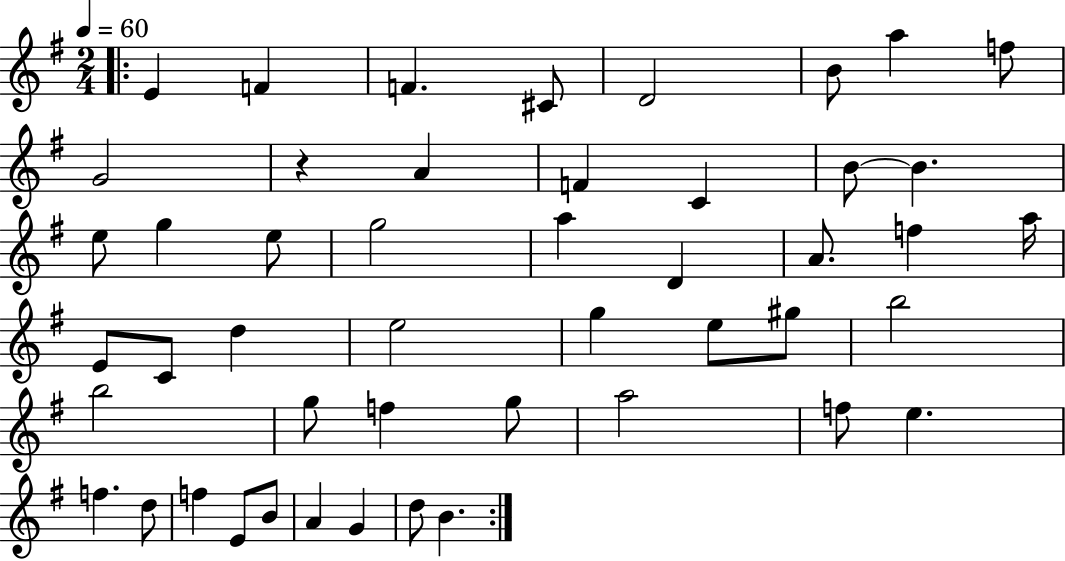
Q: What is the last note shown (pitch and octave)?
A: B4